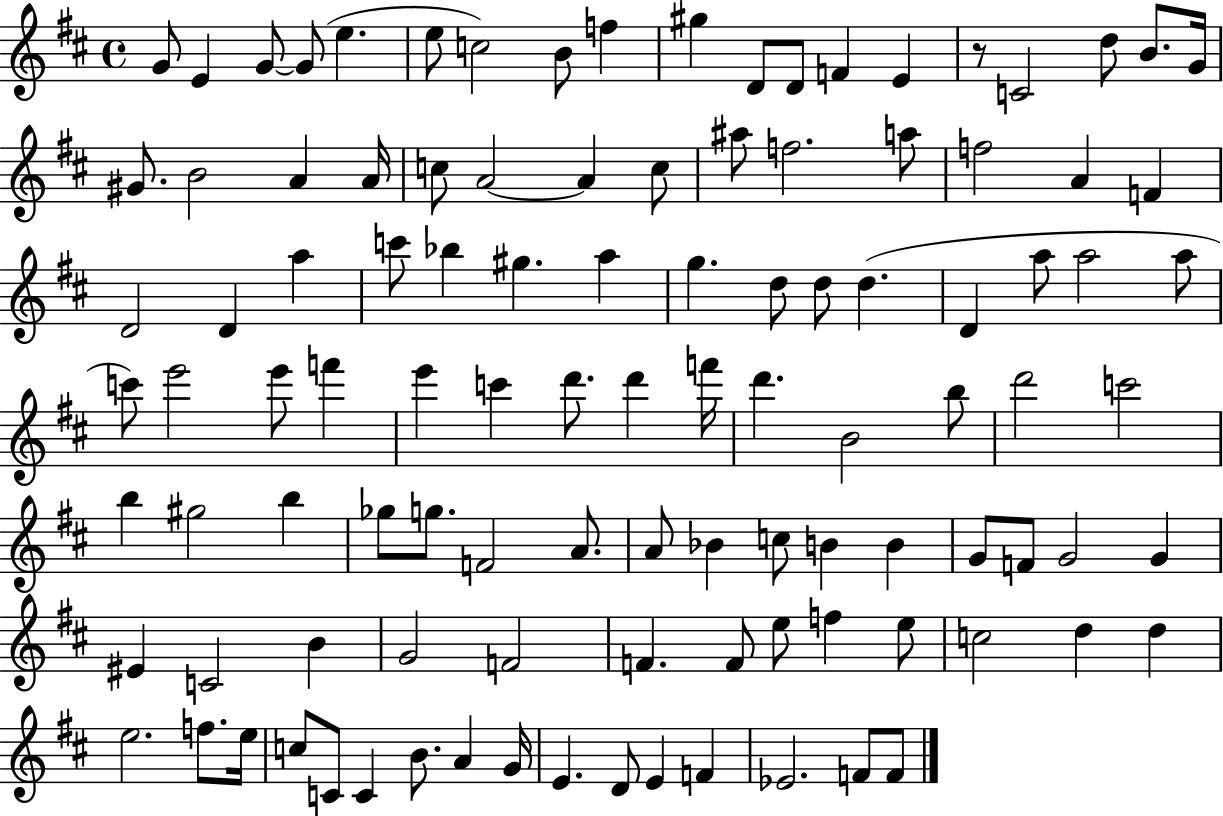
G4/e E4/q G4/e G4/e E5/q. E5/e C5/h B4/e F5/q G#5/q D4/e D4/e F4/q E4/q R/e C4/h D5/e B4/e. G4/s G#4/e. B4/h A4/q A4/s C5/e A4/h A4/q C5/e A#5/e F5/h. A5/e F5/h A4/q F4/q D4/h D4/q A5/q C6/e Bb5/q G#5/q. A5/q G5/q. D5/e D5/e D5/q. D4/q A5/e A5/h A5/e C6/e E6/h E6/e F6/q E6/q C6/q D6/e. D6/q F6/s D6/q. B4/h B5/e D6/h C6/h B5/q G#5/h B5/q Gb5/e G5/e. F4/h A4/e. A4/e Bb4/q C5/e B4/q B4/q G4/e F4/e G4/h G4/q E#4/q C4/h B4/q G4/h F4/h F4/q. F4/e E5/e F5/q E5/e C5/h D5/q D5/q E5/h. F5/e. E5/s C5/e C4/e C4/q B4/e. A4/q G4/s E4/q. D4/e E4/q F4/q Eb4/h. F4/e F4/e